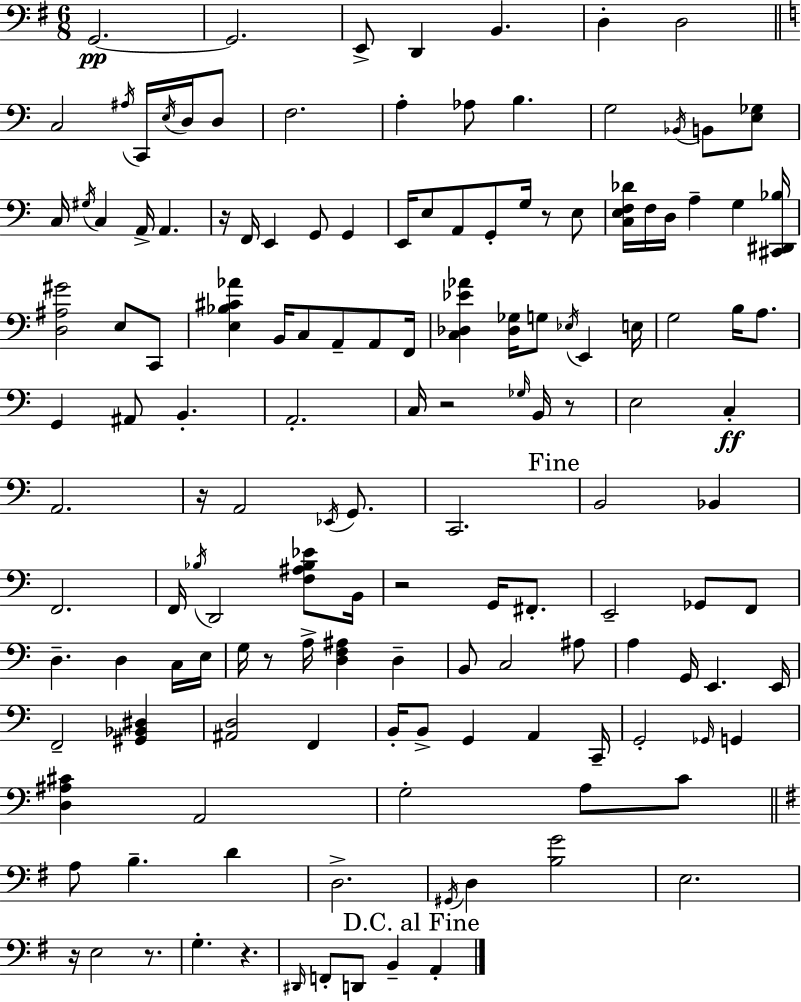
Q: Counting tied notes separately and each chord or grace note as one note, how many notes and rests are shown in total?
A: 144